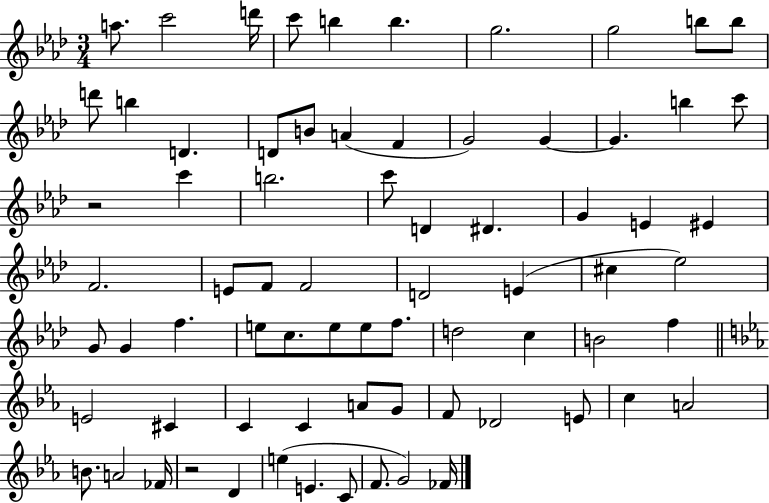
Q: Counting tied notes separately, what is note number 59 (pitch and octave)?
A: E4